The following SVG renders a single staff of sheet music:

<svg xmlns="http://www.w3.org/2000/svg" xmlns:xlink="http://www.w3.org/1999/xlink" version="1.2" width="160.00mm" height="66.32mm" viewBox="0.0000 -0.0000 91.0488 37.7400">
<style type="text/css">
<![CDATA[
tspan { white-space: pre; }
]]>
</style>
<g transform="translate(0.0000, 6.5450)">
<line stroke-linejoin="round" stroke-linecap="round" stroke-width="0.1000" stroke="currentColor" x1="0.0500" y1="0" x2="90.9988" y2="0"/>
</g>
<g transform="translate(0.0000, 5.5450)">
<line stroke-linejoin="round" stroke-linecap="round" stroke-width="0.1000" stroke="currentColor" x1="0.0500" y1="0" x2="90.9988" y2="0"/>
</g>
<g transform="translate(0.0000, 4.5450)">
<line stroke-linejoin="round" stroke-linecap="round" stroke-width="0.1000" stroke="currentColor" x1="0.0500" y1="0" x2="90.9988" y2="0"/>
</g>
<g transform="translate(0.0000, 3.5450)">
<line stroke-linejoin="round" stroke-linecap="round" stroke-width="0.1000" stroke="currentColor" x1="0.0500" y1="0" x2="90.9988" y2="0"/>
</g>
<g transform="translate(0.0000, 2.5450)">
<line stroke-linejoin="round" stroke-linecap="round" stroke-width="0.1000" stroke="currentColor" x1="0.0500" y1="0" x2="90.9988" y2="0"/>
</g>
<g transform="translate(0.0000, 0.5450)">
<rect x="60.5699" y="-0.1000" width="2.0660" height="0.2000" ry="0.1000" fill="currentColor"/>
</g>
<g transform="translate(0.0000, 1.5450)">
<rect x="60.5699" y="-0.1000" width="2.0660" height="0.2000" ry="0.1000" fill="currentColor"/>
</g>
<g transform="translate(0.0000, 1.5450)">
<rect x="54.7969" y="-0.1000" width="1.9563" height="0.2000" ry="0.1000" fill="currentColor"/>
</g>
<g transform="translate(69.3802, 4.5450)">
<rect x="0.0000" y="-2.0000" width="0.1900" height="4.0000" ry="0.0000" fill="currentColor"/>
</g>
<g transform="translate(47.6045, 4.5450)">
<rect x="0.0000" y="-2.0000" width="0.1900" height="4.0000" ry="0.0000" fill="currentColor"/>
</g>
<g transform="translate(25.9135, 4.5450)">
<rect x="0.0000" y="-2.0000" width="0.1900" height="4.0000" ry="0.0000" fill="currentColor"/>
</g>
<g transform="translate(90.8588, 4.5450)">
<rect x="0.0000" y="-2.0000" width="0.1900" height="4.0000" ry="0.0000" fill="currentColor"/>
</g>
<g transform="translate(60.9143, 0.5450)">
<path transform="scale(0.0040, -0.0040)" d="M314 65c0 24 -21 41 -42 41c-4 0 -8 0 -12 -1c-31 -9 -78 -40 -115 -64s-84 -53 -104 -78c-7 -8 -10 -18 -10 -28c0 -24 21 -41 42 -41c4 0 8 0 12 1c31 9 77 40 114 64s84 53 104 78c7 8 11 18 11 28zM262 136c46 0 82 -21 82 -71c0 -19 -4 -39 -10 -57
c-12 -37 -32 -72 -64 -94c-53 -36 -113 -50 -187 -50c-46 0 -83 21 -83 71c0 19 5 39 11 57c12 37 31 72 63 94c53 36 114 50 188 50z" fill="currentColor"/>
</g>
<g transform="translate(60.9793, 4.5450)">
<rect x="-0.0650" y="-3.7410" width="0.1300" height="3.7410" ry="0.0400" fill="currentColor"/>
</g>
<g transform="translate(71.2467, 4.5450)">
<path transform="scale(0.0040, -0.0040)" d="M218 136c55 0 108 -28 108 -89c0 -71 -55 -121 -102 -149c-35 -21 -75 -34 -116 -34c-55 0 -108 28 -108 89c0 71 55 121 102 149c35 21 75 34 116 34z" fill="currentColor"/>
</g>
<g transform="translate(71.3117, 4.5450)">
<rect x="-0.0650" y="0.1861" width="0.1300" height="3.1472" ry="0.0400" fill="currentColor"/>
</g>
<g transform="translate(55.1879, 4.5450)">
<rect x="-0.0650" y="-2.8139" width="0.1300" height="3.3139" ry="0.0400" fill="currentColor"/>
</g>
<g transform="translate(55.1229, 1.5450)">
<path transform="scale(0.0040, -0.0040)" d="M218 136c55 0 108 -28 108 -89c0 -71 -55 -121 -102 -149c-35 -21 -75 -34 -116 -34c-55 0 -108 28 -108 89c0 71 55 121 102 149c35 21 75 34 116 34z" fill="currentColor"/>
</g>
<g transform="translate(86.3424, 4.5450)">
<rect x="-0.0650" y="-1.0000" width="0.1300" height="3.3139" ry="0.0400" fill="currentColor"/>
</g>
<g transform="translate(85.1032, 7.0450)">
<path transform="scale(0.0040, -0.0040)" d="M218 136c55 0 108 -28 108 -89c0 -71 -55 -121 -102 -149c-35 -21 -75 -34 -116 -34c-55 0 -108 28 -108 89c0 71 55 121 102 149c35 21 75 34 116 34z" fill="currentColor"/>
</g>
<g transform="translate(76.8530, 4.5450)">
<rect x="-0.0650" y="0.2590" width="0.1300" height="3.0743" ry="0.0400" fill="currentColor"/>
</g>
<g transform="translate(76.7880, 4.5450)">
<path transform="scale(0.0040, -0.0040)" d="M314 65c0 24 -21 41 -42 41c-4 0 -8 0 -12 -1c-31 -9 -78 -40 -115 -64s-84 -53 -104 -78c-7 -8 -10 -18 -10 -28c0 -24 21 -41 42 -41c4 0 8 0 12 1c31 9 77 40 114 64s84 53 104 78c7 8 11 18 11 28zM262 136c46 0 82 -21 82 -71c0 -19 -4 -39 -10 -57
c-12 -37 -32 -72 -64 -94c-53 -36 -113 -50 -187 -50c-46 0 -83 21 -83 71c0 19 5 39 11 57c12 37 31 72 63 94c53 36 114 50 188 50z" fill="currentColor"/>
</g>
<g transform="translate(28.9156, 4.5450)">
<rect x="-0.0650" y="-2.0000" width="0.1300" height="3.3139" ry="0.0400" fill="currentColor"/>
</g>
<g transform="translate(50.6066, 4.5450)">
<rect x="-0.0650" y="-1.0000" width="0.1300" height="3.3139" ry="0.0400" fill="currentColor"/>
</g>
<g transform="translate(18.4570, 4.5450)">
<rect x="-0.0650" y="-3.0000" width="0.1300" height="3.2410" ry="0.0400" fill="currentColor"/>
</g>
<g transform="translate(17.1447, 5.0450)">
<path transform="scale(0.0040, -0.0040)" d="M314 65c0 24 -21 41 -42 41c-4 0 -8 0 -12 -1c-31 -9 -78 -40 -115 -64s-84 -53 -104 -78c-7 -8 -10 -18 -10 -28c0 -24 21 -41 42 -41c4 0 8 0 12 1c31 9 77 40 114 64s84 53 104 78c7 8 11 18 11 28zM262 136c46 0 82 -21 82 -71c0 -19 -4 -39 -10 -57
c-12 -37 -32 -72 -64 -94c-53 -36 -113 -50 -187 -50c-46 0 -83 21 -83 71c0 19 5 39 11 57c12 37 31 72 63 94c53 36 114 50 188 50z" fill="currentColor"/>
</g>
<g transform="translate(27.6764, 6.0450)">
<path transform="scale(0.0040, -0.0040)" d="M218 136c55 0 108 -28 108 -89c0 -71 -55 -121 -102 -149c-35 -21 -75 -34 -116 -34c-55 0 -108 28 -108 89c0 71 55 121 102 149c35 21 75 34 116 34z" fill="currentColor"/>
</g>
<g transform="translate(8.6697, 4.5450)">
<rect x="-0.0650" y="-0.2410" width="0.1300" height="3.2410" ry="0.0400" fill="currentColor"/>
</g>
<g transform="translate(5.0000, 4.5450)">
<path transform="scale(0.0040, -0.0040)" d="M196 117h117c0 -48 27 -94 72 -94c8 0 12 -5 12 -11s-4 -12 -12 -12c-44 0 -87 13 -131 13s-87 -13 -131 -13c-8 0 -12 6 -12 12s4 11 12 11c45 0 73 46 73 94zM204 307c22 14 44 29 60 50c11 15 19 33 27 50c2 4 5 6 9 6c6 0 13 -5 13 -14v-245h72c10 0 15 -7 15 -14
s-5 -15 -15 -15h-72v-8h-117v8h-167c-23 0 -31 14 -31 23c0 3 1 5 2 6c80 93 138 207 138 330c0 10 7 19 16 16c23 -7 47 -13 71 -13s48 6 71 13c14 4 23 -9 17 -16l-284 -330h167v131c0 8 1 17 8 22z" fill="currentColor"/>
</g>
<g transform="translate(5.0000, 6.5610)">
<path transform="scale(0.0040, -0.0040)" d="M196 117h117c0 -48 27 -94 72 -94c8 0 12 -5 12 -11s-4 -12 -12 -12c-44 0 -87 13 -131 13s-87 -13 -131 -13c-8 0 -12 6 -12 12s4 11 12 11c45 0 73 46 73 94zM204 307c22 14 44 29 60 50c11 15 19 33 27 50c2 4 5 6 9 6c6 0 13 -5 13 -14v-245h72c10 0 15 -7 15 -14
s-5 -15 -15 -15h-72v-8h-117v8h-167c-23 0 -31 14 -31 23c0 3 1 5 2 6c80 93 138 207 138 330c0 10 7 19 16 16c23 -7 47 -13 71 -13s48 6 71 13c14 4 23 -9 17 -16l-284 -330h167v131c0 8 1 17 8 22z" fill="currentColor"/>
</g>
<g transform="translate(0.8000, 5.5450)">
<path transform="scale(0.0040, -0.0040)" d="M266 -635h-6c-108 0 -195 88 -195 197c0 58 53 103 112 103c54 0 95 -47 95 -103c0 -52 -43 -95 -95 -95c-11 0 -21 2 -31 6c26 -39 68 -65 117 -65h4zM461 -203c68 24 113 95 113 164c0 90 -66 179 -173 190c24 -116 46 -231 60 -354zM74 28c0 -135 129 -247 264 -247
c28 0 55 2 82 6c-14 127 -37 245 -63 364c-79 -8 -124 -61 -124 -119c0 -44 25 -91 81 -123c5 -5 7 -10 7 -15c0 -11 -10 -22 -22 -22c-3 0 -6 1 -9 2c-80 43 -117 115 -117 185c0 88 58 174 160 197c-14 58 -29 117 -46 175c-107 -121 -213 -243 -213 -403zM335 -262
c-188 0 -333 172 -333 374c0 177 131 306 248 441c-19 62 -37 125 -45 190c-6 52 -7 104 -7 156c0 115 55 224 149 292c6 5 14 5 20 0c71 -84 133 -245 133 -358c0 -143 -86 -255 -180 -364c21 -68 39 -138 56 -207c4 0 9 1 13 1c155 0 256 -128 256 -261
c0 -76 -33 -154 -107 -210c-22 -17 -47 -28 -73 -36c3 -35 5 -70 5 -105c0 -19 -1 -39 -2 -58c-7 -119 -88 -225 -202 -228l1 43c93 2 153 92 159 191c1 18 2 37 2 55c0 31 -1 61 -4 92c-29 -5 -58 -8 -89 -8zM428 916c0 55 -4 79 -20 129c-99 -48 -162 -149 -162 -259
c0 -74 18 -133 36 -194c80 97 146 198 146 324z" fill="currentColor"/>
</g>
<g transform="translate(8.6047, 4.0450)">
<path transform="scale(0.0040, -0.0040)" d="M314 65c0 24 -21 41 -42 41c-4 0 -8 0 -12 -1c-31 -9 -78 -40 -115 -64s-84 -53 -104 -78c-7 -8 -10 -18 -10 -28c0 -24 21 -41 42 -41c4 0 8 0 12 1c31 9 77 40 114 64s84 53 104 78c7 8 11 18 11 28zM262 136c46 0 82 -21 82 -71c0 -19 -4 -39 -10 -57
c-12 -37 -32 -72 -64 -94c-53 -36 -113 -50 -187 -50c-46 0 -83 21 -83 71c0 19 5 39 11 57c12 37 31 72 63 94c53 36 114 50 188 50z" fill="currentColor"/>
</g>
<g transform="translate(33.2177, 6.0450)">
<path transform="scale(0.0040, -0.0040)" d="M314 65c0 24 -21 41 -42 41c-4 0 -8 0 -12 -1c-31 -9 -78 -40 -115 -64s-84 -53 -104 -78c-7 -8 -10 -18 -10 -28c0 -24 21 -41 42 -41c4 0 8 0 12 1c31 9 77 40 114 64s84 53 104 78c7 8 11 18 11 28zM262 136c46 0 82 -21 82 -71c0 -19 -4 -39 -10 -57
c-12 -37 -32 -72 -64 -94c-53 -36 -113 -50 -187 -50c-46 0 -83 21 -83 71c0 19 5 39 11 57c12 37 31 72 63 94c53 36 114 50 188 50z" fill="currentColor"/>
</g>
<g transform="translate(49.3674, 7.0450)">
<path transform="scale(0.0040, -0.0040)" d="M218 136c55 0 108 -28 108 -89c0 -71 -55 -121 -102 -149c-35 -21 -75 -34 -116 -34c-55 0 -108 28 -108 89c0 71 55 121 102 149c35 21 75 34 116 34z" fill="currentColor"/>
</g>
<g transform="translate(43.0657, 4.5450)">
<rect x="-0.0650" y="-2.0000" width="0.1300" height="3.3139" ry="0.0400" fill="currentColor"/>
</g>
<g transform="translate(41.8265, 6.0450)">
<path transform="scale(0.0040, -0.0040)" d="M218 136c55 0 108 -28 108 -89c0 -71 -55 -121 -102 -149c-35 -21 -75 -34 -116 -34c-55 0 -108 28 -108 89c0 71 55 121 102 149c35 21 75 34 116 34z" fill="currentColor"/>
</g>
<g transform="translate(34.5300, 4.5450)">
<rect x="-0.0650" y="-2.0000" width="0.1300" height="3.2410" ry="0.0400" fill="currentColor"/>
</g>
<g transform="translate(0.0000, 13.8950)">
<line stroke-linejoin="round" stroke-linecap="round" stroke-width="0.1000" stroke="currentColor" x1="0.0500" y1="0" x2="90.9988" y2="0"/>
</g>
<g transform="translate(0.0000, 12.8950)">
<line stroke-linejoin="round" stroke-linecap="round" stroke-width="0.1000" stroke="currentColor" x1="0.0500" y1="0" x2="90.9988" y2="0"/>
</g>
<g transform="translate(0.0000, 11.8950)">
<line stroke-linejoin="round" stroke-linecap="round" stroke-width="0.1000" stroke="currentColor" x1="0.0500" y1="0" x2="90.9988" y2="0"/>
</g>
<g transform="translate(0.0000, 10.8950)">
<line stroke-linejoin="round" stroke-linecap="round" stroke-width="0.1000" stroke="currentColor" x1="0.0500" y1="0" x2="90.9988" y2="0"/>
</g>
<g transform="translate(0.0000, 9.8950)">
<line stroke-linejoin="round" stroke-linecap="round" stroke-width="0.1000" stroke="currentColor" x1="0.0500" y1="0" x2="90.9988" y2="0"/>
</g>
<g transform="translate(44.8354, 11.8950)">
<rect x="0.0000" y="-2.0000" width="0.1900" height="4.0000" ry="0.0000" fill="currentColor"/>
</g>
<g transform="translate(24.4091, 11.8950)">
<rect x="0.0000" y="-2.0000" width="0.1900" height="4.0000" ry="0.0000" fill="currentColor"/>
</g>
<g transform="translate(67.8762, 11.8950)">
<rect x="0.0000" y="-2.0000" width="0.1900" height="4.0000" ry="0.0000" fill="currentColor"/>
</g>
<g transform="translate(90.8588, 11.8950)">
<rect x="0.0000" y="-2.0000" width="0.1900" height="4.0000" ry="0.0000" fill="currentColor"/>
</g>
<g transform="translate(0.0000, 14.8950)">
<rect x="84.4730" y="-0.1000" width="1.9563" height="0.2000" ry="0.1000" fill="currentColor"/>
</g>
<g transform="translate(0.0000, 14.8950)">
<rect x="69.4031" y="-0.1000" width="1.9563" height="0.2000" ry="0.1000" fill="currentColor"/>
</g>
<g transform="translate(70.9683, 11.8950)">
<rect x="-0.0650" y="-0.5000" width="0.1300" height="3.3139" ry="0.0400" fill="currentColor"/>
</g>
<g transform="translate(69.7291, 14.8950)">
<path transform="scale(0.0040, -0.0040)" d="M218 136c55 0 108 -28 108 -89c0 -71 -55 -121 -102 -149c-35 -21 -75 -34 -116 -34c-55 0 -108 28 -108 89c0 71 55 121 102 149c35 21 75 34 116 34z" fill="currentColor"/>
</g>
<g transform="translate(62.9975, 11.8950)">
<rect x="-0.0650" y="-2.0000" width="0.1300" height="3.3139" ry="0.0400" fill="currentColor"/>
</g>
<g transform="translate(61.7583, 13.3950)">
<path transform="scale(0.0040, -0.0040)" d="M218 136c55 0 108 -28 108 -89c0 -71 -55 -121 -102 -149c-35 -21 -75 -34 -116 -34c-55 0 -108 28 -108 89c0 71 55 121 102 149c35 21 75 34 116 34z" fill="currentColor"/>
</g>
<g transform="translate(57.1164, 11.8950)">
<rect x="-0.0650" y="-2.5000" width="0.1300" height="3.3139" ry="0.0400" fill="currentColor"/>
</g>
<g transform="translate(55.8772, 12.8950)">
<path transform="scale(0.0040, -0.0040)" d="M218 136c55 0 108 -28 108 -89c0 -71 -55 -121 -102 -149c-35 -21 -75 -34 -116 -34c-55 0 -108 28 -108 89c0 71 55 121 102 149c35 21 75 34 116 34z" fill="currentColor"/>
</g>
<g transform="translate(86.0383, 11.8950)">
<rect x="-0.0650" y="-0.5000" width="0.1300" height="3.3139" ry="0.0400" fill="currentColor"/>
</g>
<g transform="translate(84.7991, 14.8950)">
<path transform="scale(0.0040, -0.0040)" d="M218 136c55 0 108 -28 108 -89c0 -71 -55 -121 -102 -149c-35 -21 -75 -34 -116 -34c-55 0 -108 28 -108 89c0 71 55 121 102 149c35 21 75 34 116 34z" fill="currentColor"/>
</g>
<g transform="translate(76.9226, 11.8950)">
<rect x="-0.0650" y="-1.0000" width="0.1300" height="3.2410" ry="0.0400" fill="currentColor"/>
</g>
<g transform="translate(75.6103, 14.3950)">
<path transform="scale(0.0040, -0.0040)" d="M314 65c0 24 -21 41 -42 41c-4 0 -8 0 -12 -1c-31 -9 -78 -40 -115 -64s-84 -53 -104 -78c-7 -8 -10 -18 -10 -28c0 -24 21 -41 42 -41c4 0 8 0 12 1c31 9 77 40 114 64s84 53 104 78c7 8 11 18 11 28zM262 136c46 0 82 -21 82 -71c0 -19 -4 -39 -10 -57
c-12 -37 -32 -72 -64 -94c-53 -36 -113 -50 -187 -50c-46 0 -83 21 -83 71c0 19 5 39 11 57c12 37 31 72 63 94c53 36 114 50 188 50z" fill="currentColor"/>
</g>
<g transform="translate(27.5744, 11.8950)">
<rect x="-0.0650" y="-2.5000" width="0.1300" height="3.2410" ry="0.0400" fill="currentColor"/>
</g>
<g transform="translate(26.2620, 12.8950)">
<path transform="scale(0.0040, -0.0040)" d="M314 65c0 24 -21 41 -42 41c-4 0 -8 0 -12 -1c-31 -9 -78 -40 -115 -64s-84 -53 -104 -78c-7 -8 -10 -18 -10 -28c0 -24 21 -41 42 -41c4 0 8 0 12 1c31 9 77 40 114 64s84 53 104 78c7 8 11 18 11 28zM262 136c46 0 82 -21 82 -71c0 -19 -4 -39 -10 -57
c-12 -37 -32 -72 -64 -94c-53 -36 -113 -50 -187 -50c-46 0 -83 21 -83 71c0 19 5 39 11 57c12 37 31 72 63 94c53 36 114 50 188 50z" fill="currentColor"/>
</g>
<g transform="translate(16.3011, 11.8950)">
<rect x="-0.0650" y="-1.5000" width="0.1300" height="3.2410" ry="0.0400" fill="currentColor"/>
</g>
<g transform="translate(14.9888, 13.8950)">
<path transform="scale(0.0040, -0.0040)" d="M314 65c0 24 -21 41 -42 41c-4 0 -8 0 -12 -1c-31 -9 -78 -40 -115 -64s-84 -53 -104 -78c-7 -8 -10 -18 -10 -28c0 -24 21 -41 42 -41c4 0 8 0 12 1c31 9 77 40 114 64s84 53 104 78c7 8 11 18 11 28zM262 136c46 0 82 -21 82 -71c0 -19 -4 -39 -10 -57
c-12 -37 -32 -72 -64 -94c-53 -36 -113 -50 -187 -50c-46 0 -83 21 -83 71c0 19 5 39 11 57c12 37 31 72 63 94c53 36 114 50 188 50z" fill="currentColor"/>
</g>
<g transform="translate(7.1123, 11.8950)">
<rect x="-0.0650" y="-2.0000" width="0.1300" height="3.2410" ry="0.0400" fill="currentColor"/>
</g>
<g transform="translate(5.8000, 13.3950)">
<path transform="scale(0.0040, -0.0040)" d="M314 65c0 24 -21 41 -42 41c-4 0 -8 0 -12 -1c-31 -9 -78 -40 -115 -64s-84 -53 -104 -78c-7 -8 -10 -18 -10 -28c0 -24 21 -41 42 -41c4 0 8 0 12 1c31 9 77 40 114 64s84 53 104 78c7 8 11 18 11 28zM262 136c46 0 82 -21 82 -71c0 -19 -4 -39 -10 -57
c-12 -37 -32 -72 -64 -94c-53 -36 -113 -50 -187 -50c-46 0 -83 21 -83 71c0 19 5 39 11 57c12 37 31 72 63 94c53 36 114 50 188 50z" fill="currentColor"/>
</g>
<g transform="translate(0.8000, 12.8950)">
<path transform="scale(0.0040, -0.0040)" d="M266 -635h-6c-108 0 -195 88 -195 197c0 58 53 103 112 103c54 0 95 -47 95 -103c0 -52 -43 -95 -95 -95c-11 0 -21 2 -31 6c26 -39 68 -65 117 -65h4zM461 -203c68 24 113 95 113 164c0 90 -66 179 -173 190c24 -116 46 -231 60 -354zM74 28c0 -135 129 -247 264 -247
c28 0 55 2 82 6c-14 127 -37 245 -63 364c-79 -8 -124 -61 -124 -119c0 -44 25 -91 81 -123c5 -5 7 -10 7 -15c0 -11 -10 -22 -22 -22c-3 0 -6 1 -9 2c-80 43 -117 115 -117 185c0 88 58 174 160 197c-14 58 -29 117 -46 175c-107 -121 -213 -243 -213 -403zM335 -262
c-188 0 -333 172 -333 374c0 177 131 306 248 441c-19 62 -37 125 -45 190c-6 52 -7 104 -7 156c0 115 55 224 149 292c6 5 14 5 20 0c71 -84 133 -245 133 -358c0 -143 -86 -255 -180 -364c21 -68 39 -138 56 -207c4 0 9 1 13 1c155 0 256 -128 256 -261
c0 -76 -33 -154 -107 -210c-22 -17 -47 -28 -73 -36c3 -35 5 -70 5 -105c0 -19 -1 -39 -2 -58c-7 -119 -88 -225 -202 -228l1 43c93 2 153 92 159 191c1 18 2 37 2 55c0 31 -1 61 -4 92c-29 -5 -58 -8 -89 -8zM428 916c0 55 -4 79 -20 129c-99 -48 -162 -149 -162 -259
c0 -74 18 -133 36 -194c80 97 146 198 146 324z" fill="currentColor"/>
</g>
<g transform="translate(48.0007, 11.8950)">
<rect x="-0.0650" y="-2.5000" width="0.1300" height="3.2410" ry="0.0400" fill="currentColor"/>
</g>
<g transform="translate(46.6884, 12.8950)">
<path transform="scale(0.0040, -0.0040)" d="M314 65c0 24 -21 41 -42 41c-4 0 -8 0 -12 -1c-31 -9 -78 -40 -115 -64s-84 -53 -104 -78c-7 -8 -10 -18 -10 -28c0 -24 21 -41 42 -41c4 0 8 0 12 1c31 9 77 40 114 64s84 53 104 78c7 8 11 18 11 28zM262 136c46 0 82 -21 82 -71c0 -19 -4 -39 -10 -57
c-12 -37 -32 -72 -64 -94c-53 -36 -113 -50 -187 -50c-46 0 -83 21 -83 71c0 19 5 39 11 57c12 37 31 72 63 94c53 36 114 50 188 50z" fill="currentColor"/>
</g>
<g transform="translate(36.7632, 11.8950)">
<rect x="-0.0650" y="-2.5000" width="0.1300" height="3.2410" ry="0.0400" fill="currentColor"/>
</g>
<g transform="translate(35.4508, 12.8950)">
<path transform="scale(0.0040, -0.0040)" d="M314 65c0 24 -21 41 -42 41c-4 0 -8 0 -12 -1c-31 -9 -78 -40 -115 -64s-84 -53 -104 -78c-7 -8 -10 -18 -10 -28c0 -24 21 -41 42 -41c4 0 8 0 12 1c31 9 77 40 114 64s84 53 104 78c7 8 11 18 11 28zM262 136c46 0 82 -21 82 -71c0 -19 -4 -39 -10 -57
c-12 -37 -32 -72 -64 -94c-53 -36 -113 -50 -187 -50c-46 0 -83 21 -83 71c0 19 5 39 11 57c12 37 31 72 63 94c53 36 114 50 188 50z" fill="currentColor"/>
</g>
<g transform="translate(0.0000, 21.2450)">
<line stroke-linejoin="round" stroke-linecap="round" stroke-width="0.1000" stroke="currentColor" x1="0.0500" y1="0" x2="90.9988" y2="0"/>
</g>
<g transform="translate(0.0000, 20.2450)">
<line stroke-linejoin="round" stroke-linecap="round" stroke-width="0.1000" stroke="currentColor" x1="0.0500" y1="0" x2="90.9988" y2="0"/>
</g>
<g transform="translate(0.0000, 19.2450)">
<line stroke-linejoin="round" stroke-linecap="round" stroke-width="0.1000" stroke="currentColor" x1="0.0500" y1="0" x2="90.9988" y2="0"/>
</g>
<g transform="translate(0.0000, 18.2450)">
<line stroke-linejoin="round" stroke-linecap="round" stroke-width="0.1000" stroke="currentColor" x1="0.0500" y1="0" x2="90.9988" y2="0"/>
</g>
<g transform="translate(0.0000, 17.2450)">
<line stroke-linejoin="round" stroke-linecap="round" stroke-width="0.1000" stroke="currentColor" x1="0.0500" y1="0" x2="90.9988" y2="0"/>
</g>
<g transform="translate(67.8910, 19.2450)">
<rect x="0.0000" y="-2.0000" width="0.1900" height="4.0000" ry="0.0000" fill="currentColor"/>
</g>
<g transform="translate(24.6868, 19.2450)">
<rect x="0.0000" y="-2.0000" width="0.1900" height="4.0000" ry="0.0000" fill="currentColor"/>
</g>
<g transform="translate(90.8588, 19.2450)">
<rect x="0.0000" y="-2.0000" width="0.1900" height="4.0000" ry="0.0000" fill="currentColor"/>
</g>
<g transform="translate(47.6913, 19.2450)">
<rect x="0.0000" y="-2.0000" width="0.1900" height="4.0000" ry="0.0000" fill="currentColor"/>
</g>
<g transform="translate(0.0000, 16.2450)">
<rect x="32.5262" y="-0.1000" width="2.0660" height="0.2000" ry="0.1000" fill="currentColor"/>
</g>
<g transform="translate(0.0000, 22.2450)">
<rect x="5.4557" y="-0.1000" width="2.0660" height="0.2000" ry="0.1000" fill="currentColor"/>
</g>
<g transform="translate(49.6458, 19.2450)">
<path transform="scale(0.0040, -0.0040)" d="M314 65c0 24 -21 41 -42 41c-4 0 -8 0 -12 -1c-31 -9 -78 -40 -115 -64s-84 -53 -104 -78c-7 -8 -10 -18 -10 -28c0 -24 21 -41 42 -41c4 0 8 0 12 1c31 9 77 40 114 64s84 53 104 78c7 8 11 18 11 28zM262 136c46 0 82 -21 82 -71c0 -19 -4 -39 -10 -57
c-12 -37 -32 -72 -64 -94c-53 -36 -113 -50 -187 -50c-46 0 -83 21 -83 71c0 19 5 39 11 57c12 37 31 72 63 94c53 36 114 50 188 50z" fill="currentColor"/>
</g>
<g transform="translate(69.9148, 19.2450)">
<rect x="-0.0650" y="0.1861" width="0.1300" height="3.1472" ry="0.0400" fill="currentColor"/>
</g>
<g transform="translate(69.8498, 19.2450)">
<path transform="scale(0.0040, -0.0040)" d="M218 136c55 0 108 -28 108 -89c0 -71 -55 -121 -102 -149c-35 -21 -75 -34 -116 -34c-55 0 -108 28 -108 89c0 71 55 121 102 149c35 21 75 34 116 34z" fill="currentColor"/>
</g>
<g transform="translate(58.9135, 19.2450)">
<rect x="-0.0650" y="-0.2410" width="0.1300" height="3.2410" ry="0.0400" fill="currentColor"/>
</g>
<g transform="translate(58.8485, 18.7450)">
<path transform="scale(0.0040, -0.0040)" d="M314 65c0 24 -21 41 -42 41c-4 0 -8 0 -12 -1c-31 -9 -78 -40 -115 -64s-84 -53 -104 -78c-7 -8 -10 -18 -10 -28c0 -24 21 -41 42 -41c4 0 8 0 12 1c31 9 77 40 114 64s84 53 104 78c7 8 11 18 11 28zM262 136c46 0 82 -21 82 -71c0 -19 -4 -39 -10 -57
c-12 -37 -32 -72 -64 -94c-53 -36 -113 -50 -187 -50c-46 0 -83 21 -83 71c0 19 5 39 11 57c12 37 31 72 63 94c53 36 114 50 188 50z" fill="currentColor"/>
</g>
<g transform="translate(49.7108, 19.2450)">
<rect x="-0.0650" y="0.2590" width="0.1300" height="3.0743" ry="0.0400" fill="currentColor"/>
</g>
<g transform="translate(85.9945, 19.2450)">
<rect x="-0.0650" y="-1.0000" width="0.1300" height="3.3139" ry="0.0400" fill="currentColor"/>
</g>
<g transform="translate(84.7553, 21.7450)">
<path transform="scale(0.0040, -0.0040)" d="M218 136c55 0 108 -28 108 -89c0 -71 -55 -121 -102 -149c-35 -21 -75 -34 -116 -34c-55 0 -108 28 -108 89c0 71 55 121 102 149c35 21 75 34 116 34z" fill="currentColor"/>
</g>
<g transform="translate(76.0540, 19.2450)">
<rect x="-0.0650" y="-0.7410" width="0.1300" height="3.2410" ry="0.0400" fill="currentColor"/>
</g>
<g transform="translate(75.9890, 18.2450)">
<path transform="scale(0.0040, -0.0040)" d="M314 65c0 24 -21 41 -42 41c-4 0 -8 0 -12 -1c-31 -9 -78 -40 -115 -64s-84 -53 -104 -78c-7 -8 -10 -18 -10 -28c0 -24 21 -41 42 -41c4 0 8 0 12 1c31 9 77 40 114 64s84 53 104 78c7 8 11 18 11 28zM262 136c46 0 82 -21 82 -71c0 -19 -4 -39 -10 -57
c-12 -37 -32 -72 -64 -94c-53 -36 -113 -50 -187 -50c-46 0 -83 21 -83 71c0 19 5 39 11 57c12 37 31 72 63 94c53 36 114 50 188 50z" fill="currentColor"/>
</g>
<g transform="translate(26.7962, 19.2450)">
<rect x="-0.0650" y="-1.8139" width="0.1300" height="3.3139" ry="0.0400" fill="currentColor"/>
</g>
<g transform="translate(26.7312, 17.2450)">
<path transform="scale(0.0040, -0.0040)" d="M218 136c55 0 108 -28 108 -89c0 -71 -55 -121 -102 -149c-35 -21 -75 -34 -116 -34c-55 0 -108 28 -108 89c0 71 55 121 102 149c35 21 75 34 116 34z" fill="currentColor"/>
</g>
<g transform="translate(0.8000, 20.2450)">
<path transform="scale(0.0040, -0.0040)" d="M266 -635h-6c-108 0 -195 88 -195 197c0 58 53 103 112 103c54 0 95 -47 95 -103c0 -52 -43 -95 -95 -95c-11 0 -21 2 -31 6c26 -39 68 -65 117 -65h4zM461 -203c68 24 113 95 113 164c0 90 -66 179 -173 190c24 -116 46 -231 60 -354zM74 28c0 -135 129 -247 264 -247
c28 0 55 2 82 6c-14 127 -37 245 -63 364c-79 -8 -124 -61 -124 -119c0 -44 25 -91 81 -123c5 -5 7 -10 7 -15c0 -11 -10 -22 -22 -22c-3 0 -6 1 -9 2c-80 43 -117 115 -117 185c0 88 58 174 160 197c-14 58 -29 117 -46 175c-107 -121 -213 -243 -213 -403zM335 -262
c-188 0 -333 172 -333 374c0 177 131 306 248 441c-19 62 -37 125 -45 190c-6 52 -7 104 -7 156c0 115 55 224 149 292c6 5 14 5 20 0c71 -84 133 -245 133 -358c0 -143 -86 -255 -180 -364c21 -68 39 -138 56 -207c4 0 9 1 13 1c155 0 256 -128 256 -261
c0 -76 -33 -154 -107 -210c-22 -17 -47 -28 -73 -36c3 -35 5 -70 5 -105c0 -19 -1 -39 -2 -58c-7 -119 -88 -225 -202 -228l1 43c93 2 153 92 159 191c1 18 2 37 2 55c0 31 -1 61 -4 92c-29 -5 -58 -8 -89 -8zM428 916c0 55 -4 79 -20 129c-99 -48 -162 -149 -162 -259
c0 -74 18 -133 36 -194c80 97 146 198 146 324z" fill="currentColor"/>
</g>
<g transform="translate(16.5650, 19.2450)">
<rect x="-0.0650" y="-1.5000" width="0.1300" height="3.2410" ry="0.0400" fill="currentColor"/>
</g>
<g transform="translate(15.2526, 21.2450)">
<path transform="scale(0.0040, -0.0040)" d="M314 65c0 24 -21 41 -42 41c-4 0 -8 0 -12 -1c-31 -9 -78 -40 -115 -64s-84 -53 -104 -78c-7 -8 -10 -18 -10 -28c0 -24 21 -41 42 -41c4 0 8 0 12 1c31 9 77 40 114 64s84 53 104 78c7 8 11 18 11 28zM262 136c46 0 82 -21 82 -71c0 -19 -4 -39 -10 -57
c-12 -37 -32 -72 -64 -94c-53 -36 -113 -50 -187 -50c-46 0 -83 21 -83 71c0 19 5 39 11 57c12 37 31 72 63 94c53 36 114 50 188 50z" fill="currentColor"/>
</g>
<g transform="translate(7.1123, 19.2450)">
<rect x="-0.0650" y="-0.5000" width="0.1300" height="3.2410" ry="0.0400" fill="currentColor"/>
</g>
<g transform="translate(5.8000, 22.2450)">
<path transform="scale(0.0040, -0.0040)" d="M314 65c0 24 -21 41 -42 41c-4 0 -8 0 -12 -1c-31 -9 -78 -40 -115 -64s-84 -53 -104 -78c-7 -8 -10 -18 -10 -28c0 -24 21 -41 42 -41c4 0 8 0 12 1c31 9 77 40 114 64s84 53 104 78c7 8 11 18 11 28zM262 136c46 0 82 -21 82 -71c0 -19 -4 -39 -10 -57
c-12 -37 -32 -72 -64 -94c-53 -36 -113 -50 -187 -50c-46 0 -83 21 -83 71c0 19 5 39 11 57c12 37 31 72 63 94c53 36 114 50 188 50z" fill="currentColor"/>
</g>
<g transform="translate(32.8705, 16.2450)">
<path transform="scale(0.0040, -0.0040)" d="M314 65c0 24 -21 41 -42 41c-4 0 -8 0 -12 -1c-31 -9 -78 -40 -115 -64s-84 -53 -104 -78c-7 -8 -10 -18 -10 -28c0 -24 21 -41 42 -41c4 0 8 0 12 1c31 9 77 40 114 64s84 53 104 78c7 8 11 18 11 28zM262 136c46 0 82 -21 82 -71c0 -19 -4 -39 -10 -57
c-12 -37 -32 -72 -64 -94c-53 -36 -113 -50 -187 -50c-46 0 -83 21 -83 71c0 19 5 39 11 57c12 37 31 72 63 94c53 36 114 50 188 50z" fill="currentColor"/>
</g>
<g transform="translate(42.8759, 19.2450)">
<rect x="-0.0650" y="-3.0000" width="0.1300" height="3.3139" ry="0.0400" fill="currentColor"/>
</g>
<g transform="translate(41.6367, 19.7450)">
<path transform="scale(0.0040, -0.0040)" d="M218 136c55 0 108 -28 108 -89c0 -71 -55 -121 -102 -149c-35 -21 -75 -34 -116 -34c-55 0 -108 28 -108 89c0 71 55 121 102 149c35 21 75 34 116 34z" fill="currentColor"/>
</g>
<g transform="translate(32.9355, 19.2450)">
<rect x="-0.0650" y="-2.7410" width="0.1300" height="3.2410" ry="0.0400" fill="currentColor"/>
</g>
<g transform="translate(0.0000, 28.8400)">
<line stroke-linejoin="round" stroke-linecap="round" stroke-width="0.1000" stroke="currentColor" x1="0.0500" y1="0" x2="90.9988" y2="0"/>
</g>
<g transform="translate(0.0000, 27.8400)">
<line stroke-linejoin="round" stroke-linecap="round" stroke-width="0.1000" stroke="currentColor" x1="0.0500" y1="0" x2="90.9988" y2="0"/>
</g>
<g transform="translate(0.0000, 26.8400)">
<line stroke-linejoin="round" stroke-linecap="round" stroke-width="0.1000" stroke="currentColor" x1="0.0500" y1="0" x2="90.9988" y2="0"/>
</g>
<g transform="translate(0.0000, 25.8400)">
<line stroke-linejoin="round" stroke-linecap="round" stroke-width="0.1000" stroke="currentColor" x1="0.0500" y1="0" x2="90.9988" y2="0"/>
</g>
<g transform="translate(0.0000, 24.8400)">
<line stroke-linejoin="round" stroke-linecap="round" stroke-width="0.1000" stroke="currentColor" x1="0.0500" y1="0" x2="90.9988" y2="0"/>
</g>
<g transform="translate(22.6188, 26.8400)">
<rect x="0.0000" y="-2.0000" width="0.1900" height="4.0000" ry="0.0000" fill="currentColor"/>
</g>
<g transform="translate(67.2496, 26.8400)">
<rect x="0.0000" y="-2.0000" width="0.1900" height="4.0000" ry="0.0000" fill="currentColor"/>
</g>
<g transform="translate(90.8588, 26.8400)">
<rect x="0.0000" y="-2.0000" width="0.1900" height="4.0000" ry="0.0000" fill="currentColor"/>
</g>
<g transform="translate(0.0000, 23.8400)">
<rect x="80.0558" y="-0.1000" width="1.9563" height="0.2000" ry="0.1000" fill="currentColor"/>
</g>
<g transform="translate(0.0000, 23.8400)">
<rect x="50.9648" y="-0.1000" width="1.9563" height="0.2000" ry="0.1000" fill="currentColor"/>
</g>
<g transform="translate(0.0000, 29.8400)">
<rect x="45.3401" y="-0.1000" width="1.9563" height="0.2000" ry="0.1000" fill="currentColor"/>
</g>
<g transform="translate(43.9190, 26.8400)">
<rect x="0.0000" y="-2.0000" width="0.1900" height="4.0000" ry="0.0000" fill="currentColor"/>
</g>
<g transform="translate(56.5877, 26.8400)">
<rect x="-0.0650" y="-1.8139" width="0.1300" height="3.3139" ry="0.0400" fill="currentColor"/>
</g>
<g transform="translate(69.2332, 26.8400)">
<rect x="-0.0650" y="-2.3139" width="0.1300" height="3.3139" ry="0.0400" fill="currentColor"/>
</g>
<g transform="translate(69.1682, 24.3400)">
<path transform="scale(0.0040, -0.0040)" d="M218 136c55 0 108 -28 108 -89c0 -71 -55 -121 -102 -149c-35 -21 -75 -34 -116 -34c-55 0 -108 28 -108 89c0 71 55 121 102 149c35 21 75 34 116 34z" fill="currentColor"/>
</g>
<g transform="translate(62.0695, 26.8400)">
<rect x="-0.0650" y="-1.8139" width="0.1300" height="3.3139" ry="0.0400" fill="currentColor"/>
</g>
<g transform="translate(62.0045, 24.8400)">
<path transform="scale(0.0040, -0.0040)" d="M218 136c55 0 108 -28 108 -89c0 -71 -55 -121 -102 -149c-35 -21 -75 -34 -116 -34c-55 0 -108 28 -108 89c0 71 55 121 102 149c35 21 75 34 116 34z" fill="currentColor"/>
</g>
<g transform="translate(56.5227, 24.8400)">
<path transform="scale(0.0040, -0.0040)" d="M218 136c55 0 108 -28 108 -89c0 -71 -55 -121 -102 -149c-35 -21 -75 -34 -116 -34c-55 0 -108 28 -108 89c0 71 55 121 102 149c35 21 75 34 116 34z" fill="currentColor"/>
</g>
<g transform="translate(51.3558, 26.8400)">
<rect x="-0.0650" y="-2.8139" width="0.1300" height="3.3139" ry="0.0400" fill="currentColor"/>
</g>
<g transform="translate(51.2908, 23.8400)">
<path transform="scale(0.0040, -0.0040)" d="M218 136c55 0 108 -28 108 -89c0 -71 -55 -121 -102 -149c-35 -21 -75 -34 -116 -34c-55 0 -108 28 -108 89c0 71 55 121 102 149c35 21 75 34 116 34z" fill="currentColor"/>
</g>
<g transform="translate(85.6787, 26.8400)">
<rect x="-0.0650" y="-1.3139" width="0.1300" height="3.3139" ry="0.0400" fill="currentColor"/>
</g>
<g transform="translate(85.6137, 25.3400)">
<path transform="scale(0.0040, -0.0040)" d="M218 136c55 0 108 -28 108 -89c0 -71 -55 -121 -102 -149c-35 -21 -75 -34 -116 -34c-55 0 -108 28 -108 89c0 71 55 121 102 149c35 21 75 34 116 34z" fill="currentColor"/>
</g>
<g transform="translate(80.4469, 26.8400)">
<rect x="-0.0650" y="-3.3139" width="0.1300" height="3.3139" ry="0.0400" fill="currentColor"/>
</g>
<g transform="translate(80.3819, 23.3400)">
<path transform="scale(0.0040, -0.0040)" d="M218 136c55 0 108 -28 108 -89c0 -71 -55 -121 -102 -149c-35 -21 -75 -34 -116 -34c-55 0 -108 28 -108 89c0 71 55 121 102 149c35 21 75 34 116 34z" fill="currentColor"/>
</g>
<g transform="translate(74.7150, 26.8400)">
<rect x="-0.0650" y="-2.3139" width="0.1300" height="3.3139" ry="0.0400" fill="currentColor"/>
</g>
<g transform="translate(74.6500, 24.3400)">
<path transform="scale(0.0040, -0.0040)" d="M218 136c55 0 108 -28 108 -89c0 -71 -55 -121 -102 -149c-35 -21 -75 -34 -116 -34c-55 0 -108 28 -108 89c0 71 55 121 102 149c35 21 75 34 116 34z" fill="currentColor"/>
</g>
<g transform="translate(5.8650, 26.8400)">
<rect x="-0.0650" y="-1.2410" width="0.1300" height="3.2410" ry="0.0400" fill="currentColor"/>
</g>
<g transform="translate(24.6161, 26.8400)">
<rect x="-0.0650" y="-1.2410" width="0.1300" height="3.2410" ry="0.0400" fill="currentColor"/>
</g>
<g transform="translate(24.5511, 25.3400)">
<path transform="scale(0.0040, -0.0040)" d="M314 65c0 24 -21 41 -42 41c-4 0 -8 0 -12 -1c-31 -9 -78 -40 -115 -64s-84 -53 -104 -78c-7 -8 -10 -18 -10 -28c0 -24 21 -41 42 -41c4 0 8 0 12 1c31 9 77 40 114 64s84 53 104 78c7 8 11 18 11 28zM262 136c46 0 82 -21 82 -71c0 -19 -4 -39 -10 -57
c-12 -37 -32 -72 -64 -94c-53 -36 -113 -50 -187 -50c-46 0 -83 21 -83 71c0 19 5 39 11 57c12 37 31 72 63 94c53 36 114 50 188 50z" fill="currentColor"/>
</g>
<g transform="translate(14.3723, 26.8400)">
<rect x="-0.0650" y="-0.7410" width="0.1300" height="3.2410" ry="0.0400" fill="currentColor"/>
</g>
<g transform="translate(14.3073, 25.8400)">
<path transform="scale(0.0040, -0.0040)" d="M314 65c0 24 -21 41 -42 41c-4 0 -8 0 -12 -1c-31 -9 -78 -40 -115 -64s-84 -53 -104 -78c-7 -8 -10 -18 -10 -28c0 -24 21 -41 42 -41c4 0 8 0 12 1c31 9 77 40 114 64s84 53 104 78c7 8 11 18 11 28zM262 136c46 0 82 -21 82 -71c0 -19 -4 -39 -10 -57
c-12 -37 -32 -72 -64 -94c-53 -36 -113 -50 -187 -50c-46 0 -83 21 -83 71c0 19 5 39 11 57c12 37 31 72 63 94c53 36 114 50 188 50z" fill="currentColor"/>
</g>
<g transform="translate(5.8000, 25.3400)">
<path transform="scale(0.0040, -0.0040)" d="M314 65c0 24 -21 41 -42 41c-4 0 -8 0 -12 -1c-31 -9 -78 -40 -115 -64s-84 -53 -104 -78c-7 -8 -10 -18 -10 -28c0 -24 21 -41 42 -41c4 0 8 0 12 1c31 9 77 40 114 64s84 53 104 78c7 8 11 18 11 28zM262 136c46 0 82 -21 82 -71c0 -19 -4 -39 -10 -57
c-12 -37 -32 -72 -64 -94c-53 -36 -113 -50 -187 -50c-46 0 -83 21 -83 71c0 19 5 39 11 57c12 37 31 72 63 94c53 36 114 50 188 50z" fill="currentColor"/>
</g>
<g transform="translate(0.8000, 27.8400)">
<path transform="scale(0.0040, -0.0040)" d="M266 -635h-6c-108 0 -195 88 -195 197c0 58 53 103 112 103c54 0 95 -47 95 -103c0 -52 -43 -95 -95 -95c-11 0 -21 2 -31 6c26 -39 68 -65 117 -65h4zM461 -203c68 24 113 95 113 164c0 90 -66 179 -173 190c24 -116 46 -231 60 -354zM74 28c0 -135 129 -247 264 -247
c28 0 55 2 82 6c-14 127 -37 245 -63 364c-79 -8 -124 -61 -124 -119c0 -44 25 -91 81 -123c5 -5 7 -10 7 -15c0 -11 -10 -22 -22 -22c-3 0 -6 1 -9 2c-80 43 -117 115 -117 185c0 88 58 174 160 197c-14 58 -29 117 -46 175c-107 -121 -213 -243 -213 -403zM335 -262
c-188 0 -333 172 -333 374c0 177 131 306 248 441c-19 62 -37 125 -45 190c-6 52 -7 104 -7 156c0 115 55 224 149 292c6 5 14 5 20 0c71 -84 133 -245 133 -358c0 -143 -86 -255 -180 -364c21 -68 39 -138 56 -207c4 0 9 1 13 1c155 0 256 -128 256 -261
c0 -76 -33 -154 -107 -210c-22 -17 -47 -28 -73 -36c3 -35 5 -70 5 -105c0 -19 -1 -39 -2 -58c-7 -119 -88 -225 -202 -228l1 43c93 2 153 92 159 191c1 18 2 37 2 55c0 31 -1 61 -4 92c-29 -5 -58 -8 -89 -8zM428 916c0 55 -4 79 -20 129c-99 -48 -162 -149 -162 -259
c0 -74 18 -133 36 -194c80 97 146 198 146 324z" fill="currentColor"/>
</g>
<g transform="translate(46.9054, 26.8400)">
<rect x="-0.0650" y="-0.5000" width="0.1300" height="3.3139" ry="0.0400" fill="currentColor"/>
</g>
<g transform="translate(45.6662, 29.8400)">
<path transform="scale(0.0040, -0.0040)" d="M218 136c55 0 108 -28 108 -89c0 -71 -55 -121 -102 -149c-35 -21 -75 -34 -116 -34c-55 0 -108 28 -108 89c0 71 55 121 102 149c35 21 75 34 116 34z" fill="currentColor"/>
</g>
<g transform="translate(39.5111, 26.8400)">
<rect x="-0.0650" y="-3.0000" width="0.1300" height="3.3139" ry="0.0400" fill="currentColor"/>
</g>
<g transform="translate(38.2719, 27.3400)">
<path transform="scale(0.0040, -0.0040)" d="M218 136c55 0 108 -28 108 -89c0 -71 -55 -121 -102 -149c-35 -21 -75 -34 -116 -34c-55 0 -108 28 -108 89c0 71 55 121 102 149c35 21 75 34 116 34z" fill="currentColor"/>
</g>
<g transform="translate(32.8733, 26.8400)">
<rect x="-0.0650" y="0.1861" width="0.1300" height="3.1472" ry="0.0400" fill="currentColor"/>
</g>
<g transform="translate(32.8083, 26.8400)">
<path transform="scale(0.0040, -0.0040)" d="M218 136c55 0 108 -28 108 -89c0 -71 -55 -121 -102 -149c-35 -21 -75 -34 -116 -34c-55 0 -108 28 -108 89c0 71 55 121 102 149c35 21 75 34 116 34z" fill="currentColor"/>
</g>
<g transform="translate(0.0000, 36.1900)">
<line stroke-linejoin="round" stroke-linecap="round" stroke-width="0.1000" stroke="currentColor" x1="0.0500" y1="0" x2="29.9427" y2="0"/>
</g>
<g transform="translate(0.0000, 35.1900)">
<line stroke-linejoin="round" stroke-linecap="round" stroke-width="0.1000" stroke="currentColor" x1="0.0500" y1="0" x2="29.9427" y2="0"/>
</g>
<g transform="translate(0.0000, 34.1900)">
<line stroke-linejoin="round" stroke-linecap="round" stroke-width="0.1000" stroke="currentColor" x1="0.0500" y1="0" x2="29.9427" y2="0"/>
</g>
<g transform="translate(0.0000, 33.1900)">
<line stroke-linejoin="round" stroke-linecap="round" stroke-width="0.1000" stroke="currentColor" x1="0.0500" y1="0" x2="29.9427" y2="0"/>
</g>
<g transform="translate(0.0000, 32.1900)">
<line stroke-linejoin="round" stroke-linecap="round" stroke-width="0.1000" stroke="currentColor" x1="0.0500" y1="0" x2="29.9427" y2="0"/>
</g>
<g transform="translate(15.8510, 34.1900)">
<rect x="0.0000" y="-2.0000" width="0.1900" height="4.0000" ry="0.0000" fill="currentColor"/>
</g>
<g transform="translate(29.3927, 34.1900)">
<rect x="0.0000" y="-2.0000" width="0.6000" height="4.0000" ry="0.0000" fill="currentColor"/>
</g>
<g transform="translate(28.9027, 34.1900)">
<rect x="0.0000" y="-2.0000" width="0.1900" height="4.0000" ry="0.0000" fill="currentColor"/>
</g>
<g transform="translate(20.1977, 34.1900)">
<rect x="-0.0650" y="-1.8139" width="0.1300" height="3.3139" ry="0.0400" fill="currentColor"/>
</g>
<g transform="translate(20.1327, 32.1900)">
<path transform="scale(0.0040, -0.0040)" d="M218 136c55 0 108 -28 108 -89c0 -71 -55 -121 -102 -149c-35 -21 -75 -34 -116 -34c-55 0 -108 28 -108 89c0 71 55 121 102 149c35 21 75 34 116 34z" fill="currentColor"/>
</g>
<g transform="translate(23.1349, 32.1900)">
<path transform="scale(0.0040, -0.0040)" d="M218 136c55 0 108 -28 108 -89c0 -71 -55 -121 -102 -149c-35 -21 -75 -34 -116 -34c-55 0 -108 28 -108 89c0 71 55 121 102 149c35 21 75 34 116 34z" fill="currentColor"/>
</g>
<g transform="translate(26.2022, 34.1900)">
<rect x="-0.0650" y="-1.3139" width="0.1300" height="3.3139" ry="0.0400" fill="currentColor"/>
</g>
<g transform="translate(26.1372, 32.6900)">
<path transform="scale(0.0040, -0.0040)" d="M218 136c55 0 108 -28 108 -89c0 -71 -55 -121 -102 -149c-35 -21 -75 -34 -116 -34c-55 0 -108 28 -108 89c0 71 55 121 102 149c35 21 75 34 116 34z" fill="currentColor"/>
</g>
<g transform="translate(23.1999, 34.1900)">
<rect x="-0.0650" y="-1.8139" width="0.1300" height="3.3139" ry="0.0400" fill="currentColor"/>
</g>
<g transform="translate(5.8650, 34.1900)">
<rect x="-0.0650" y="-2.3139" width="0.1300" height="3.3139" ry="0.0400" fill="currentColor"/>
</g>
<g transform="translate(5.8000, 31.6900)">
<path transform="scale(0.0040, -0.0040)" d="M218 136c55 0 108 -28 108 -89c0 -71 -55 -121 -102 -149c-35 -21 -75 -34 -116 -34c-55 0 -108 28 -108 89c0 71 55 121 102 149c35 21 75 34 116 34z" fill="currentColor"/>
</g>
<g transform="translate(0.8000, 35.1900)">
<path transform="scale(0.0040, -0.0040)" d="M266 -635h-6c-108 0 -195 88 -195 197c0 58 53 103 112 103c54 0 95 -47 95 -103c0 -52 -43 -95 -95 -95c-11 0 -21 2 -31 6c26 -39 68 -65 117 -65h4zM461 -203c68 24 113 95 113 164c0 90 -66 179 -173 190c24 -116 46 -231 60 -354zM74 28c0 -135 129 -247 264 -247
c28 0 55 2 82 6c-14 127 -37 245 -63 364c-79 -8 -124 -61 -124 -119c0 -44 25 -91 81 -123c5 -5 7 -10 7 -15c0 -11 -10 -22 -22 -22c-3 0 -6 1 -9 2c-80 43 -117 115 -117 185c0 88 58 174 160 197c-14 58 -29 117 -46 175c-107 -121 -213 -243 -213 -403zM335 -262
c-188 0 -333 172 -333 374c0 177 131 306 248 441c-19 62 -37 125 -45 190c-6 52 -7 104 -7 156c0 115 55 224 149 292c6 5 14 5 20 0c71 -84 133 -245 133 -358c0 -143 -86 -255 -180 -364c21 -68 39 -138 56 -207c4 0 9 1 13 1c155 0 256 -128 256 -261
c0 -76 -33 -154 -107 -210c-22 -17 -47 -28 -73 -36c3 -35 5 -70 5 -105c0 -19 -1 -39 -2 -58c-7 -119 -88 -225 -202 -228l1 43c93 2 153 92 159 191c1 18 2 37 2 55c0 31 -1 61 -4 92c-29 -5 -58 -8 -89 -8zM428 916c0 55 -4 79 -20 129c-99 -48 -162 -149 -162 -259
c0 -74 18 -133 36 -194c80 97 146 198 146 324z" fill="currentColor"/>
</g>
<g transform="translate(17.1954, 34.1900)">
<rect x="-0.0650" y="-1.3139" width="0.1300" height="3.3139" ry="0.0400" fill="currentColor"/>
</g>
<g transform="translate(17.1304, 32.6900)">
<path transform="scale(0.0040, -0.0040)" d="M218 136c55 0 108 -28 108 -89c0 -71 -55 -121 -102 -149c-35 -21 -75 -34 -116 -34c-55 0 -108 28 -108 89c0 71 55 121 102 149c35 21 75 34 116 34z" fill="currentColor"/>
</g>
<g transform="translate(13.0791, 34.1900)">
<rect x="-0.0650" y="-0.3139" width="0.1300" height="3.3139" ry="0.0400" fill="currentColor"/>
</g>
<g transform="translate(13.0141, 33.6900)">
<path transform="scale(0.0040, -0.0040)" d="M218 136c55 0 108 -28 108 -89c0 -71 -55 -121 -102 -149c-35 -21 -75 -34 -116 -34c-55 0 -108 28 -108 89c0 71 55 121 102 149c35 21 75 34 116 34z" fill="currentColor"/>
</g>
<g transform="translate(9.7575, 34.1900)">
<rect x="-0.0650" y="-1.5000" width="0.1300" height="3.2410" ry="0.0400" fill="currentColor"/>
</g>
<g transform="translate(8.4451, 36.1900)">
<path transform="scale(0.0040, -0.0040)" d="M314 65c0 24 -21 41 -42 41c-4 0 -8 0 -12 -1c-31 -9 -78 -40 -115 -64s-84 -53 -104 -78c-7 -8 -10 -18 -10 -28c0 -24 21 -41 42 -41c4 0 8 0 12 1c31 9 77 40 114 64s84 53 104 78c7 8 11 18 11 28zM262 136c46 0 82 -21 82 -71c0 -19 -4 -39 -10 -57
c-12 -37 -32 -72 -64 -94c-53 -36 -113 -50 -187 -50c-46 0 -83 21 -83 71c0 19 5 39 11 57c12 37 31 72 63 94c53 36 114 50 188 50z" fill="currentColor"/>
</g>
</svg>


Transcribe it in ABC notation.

X:1
T:
M:4/4
L:1/8
K:C
c4 A4 | F2 F4 F2 | D2 a2 c'4 | B2 B4 D2 |
F4 E4 | G4 G4 | G4 G2 F2 | C2 D4 C2 |
C4 E4 | f2 a4 A2 | B4 c4 | B2 d4 D2 |
e4 d4 | e4 B2 A2 | C2 a2 f2 f2 | g2 g2 b2 e2 |
g2 E4 c2 | e2 f2 f2 e2 |]